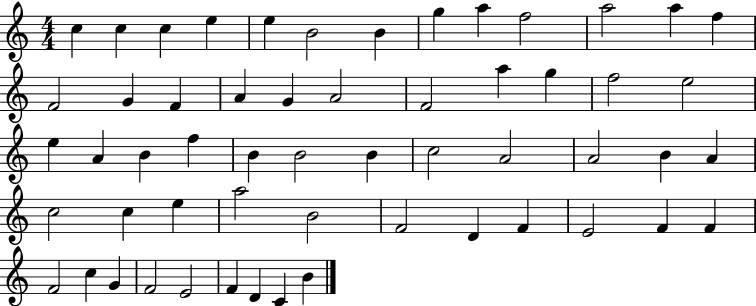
{
  \clef treble
  \numericTimeSignature
  \time 4/4
  \key c \major
  c''4 c''4 c''4 e''4 | e''4 b'2 b'4 | g''4 a''4 f''2 | a''2 a''4 f''4 | \break f'2 g'4 f'4 | a'4 g'4 a'2 | f'2 a''4 g''4 | f''2 e''2 | \break e''4 a'4 b'4 f''4 | b'4 b'2 b'4 | c''2 a'2 | a'2 b'4 a'4 | \break c''2 c''4 e''4 | a''2 b'2 | f'2 d'4 f'4 | e'2 f'4 f'4 | \break f'2 c''4 g'4 | f'2 e'2 | f'4 d'4 c'4 b'4 | \bar "|."
}